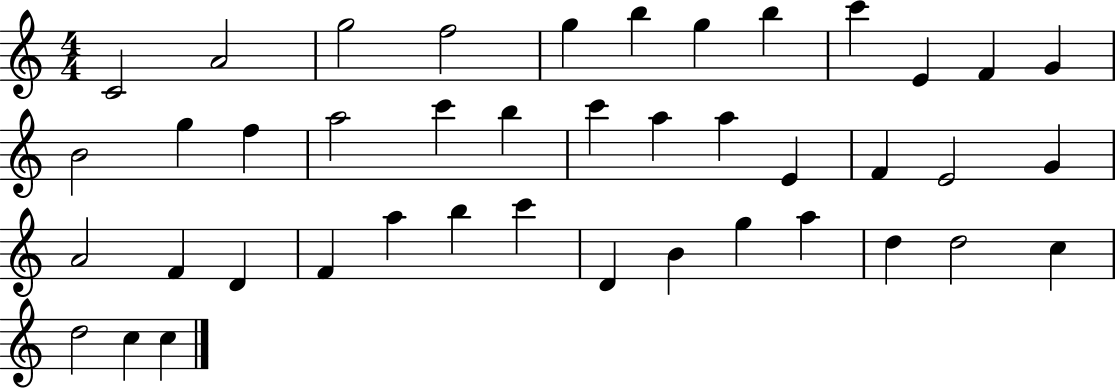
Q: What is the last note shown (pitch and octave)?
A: C5